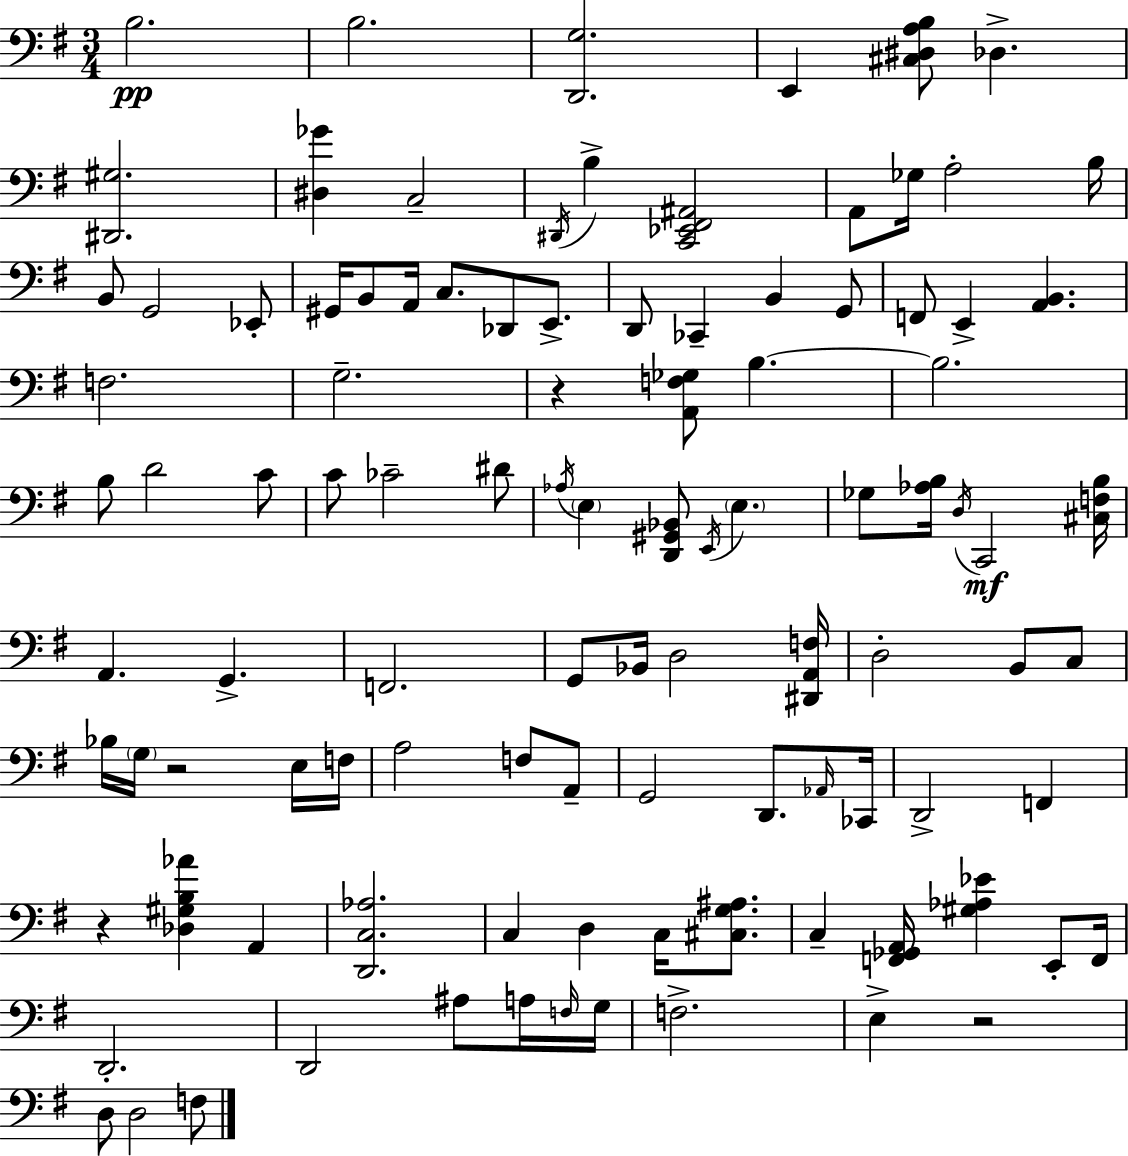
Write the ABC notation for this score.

X:1
T:
M:3/4
L:1/8
K:Em clef=bass
!pp!B,6 | B,6 | [D,,G,]6 | E,,2 [^C,^D,A,B,] !accent!_D,3 |
[^D,,^G,]6 | [^D,_G]2 !tenuto!C,4 | {/^D,,/2} !accent!B,2 [C,,_E,,F,,^A,,]4 | A,, _G,/2 .A,4 B,/2 |
B,, G,,4 ._E,, | ^G,,/2 B,, A,,/2 C,3/2 _D,, !accent!E,,3/2 | D,, !tenuto!_C,,2 B,,2 G,, | =F,, !accent!E,,2 [A,,B,,]3 |
=F,6 | !tenuto!G,6 | z2 [A,,=F,_G,] B,3- | B,6 |
B, D4 C | C !tenuto!_C4 ^D | {/_A,/2} E,2 [D,,^G,,_B,,] {/E,,/2} E,3 | _G, [_A,B,]/2 {/D,/2} !mf!C,,4 [^C,=F,B,]/2 |
A,,3 !accent!G,,3 | =F,,6 | G,, _B,,/2 D,4 [^D,,A,,=F,]/2 | .D,4 B,, C, |
_B,/2 G,/2 z4 E,/2 =F,/2 | A,4 =F, !tenuto!A,, | G,,4 D,,3/2 {_A,,/2} _C,,/2 | !accent!D,,4 =F,,2 |
z2 [_D,^G,B,_A]2 =A,,2 | [D,,C,_A,]6 | C,2 D,2 C,/2 [^C,G,^A,]3/2 | !tenuto!C,2 [=F,,_G,,A,,]/2 [^G,_A,_E]2 .=E,, =F,,/2 |
.D,,6 | D,,4 ^A, =A,/2 {=F,/2} G,/2 | !accent!=F,6 | !accent!E,2 z4 |
D, D,4 =F, |]